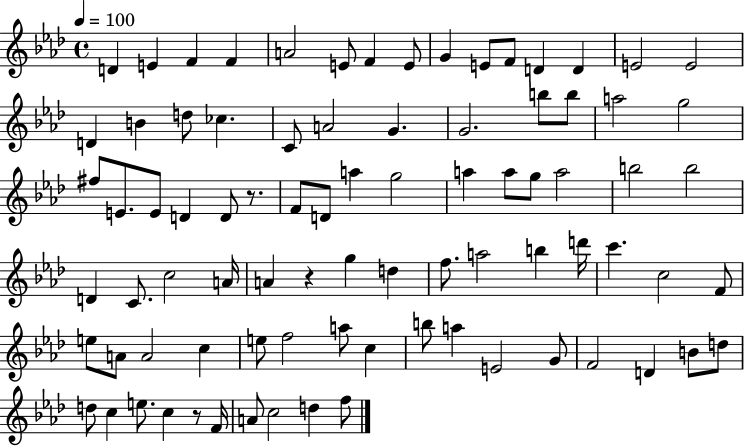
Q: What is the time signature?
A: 4/4